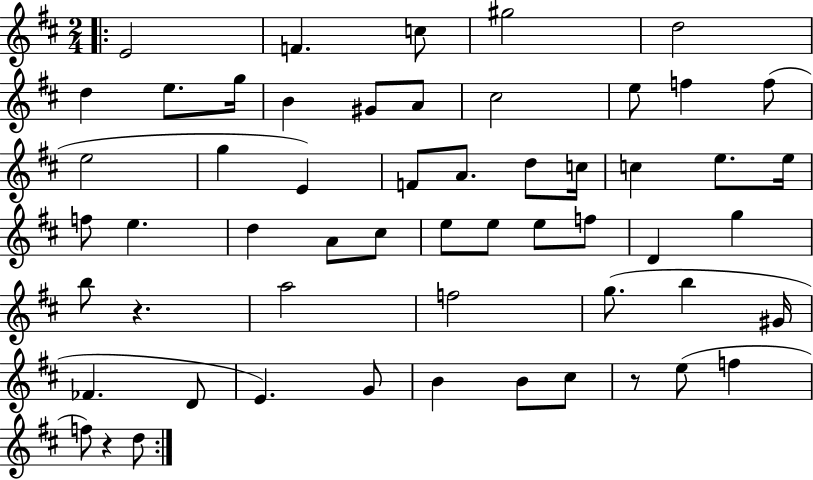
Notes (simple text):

E4/h F4/q. C5/e G#5/h D5/h D5/q E5/e. G5/s B4/q G#4/e A4/e C#5/h E5/e F5/q F5/e E5/h G5/q E4/q F4/e A4/e. D5/e C5/s C5/q E5/e. E5/s F5/e E5/q. D5/q A4/e C#5/e E5/e E5/e E5/e F5/e D4/q G5/q B5/e R/q. A5/h F5/h G5/e. B5/q G#4/s Fb4/q. D4/e E4/q. G4/e B4/q B4/e C#5/e R/e E5/e F5/q F5/e R/q D5/e